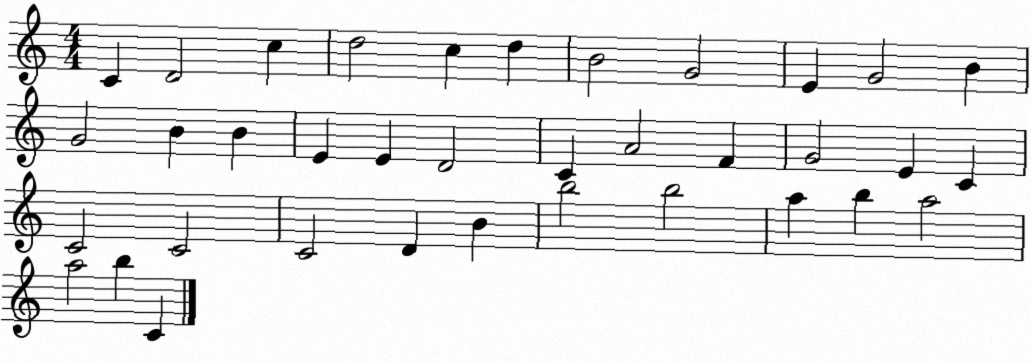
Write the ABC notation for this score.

X:1
T:
M:4/4
L:1/8
K:C
C2 D4 c2 | d4 c2 d2 | B4 G4 | E2 G4 B2 |
G4 B2 B2 | E2 E2 D4 | C2 A4 F2 | G4 E2 C2 |
C4 C4 | C4 D2 B2 | b4 b4 | a2 b2 a4 |
a4 b2 C2 |]